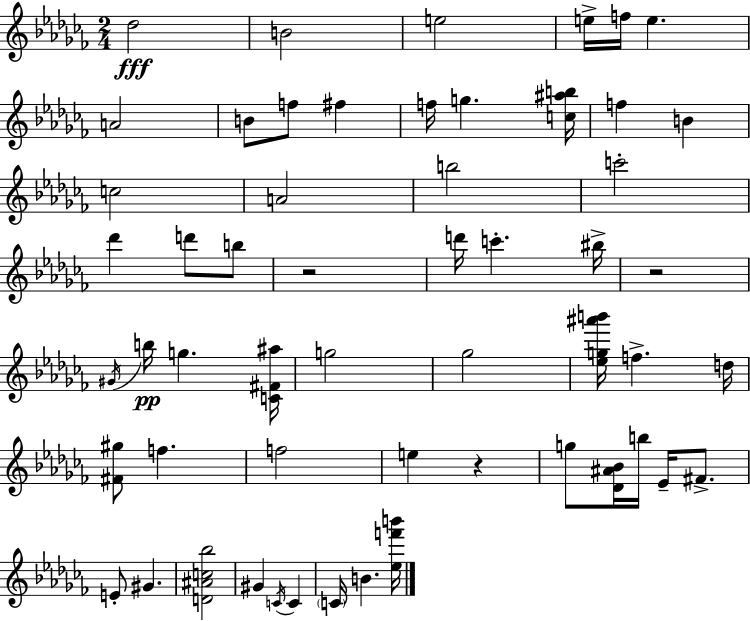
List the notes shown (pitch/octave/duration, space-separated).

Db5/h B4/h E5/h E5/s F5/s E5/q. A4/h B4/e F5/e F#5/q F5/s G5/q. [C5,A#5,B5]/s F5/q B4/q C5/h A4/h B5/h C6/h Db6/q D6/e B5/e R/h D6/s C6/q. B#5/s R/h {G#4/s} B5/s G5/q. [C4,F#4,A#5]/s G5/h Gb5/h [Eb5,G5,A#6,B6]/s F5/q. D5/s [F#4,G#5]/e F5/q. F5/h E5/q R/q G5/e [Db4,A#4,Bb4]/s B5/s Eb4/s F#4/e. E4/e G#4/q. [D4,A#4,C5,Bb5]/h G#4/q {C4/s} C4/q C4/s B4/q. [Eb5,F6,B6]/s